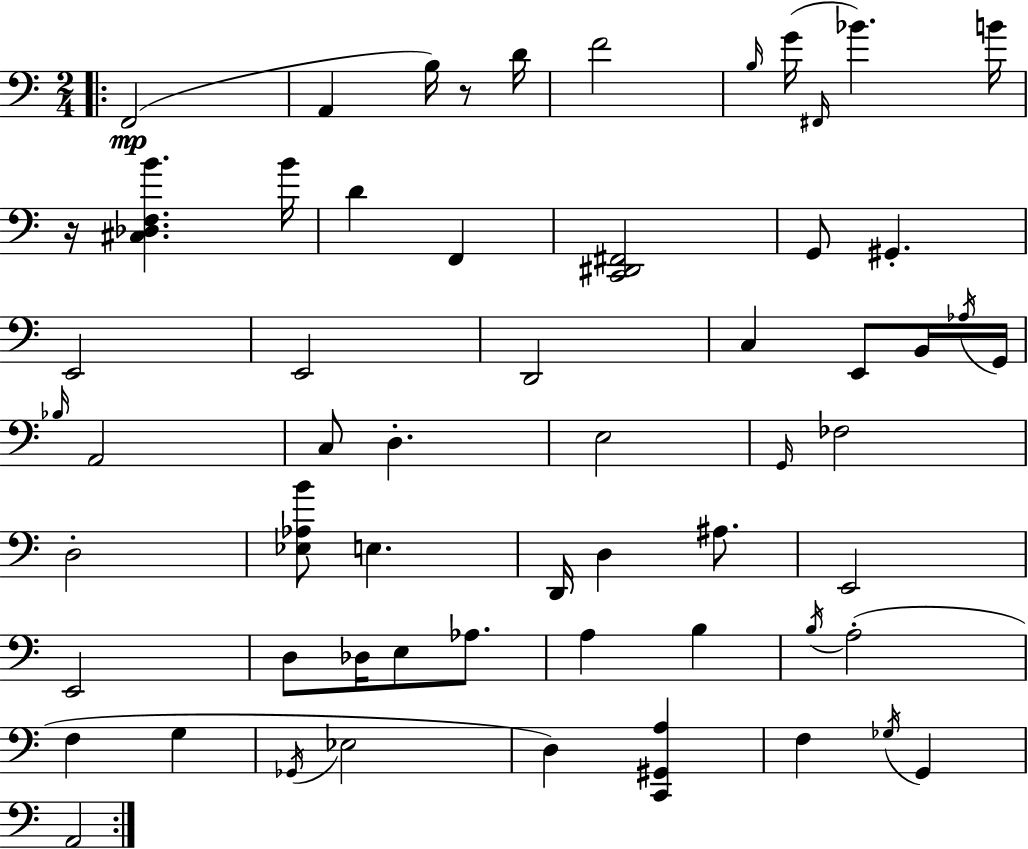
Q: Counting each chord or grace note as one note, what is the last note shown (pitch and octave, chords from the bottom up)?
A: A2